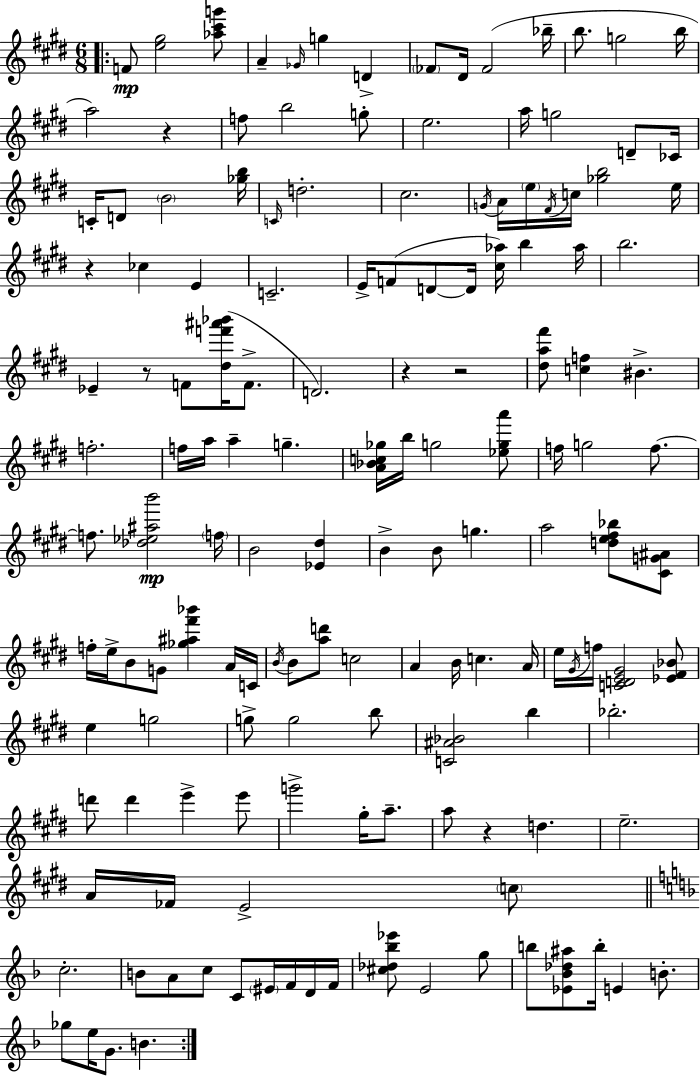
{
  \clef treble
  \numericTimeSignature
  \time 6/8
  \key e \major
  \repeat volta 2 { \bar ".|:" f'8\mp <e'' gis''>2 <aes'' cis''' g'''>8 | a'4-- \grace { ges'16 } g''4 d'4-> | \parenthesize fes'8 dis'16 fes'2( bes''16-- | b''8. g''2 b''16 | \break a''2) r4 | f''8 b''2 g''8-. | e''2. | a''16 g''2 d'8-- ces'16 | \break c'16-. d'8 \parenthesize b'2 <ges'' b''>16 | \grace { c'16 } d''2.-. | cis''2. | \acciaccatura { g'16 } a'16 \parenthesize e''16 \acciaccatura { fis'16 } c''16 <ges'' b''>2 e''16 | \break r4 ces''4 e'4 | c'2.-- | e'16-> f'8( d'8~ d'16 <cis'' aes''>16) b''4 aes''16 | b''2. | \break ees'4-- r8 f'8 <dis'' f''' ais''' bes'''>16( f'8.-> | d'2.) | r4 r2 | <dis'' a'' fis'''>8 <c'' f''>4 bis'4.-> | \break f''2.-. | f''16 a''16 a''4-- g''4.-- | <a' bes' c'' ges''>16 b''16 g''2 <ees'' g'' a'''>8 | f''16 g''2 f''8.~ | \break f''8. <des'' ees'' ais'' b'''>2\mp \parenthesize f''16 | b'2 <ees' dis''>4 | b'4-> b'8 g''4. | a''2 <d'' e'' fis'' bes''>8 <cis' g' ais'>8 | \break f''16-. e''16-> b'8 g'8 <ges'' ais'' fis''' bes'''>4 a'16 c'16 | \acciaccatura { b'16 } b'8 <a'' d'''>8 c''2 | a'4 b'16 c''4. a'16 | e''16 \acciaccatura { gis'16 } f''16 <c' d' e' gis'>2 <ees' fis' bes'>8 | \break e''4 g''2 | g''8-> g''2 b''8 | <c' ais' bes'>2 b''4 | bes''2.-. | \break d'''8 d'''4 e'''4-> e'''8 | g'''2-> gis''16-. a''8.-- | a''8 r4 d''4. | e''2.-- | \break a'16 fes'16 e'2-> \parenthesize c''8 | \bar "||" \break \key d \minor c''2.-. | b'8 a'8 c''8 c'8 \parenthesize eis'16 f'16 d'16 f'16 | <cis'' des'' bes'' ees'''>8 e'2 g''8 | b''8 <ees' bes' des'' ais''>8 b''16-. e'4 b'8.-. | \break ges''8 e''16 g'8. b'4. | }
}